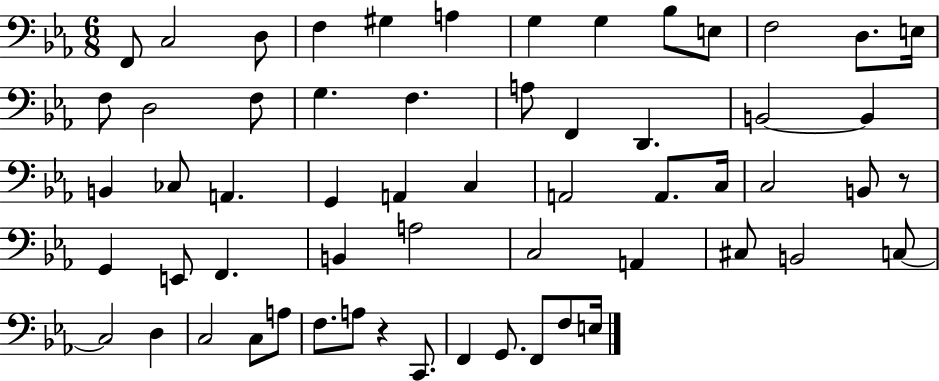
X:1
T:
M:6/8
L:1/8
K:Eb clef=bass
F,, C,4 D, | F,2 ^G,2 =A,2 | G,2 G,2 B, =E, | F,4 D,3/2 =E,/2 |
F, D,4 F, | G,3 F,3 | =A, F,,2 D,,3 | =B,,4- =B,,2 |
=B,,2 _C, =A,,3 | G,,2 =A,,2 C,2 | =A,,4 =A,,3/2 C,/2 | C,4 =B,, z |
G,,2 =E,, F,,3 | =B,,2 =A,4 | C,4 =A,,2 | ^C, =B,,4 =C,- |
C,4 D,2 | C,4 C, =A, | F,3/2 =A, z2 C,,3/2 | F,,2 G,,3/2 F,, F, =E,/2 |]